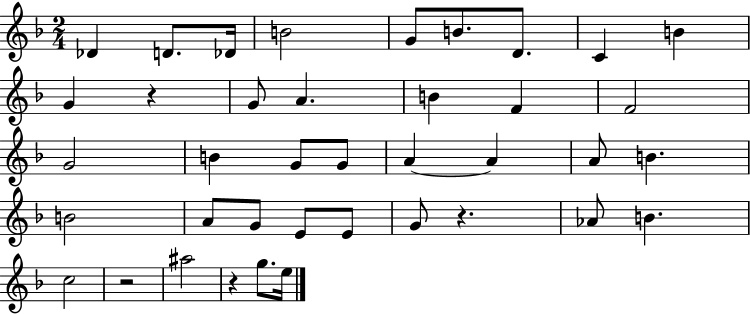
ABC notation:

X:1
T:
M:2/4
L:1/8
K:F
_D2 =D3/2 _D/2 | =B4 | G =B3/2 D3/2 | C2 =B2 |
G2 z2 | G A3 | =B2 F2 | F4 |
G4 | =B2 G G | A2- A2 | A =B3 |
=B4 | A G E E | G z3 | _A =B3 |
c4 | z4 | ^a4 | z2 g3/2 e/2 |]